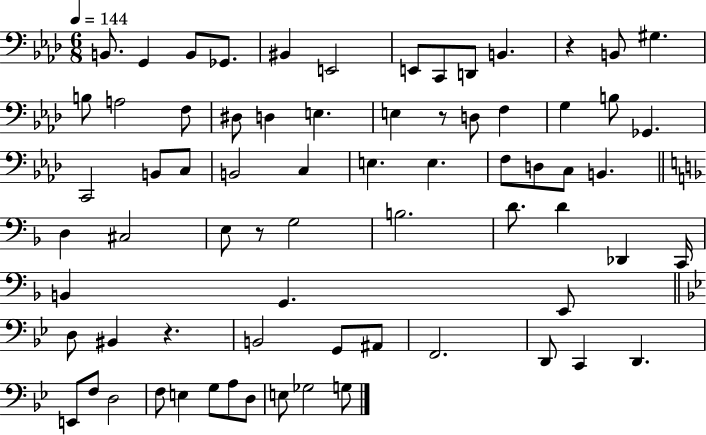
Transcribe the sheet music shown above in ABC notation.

X:1
T:
M:6/8
L:1/8
Q:1/4=144
K:Ab clef=bass
=B,,3/2 G,,2 =B,, _G,,3/2 | ^B,,2 =E,,4 | =E,, C,, =D,, =B,,3 | z2 =B,, ^G,3 |
=B, =A,4 F, | ^D, =D,2 =E,3 | =E,2 z =D, F,2 | G,2 =B, _G,,3 |
C,,4 =B,, C, | =B,,4 C,2 | =E,3 =E,3 | F, =D, C, =B,,3 ||
K:F clef=bass
D,2 ^C,4 | E, z G,4 | =B,6 | D3/2 D2 _D,,2 C,,/2 |
=B,,2 G,,3 E,, ||
K:Gm clef=bass
D, ^B,,2 z3 | =B,,4 G,, ^A,, | F,,6 | D,, C,,2 D,,3 |
=E,, F, D,4 | F, =E,2 G, A, D, | =E, _G,4 =G, |]